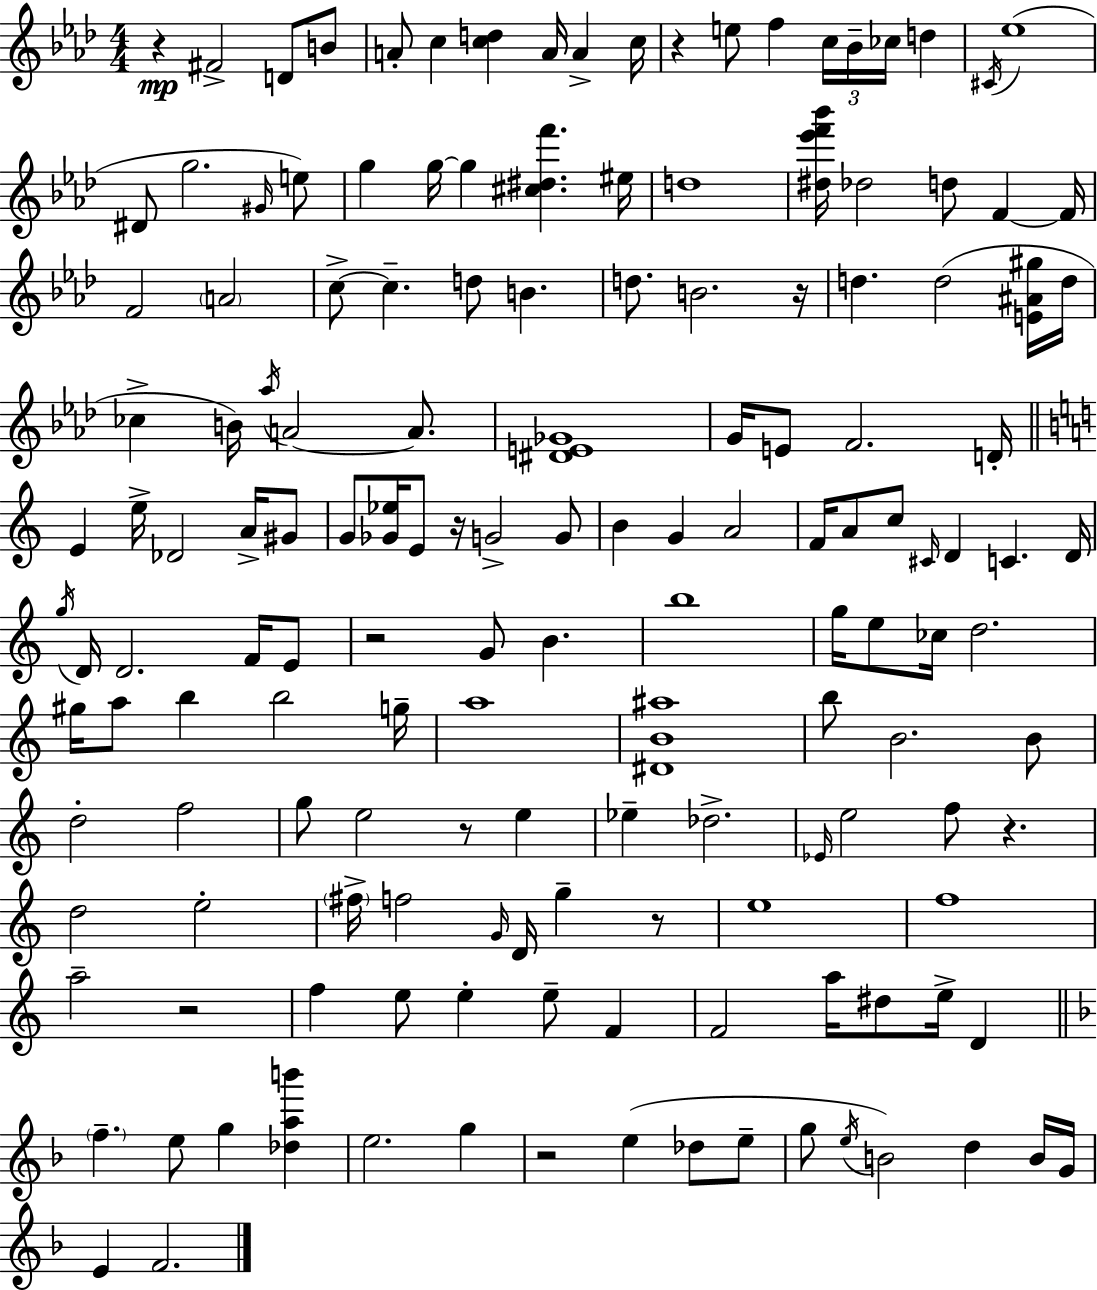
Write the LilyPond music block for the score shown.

{
  \clef treble
  \numericTimeSignature
  \time 4/4
  \key aes \major
  r4\mp fis'2-> d'8 b'8 | a'8-. c''4 <c'' d''>4 a'16 a'4-> c''16 | r4 e''8 f''4 \tuplet 3/2 { c''16 bes'16-- ces''16 } d''4 | \acciaccatura { cis'16 }( ees''1 | \break dis'8 g''2. \grace { gis'16 }) e''8 | g''4 g''16~ g''4 <cis'' dis'' f'''>4. eis''16 | d''1 | <dis'' ees''' f''' bes'''>16 des''2 d''8 f'4~ f'16 | \break f'2 \parenthesize a'2 | c''8->~ c''4.-- d''8 b'4. | d''8. b'2. r16 | d''4. d''2( <e' ais' gis''>16 d''16 | \break ces''4-> b'16) \acciaccatura { aes''16 } a'2~ a'8. | <dis' e' ges'>1 | g'16 e'8 f'2. d'16-. | \bar "||" \break \key c \major e'4 e''16-> des'2 a'16-> gis'8 | g'8 <ges' ees''>16 e'8 r16 g'2-> g'8 | b'4 g'4 a'2 | f'16 a'8 c''8 \grace { cis'16 } d'4 c'4. d'16 | \break \acciaccatura { g''16 } d'16 d'2. f'16 e'8 | r2 g'8 b'4. | b''1 | g''16 e''8 ces''16 d''2. | \break gis''16 a''8 b''4 b''2 g''16-- | a''1 | <dis' b' ais''>1 | b''8 b'2. b'8 | \break d''2-. f''2 | g''8 e''2 r8 e''4 | ees''4-- des''2.-> | \grace { ees'16 } e''2 f''8 r4. | \break d''2 e''2-. | \parenthesize fis''16-> f''2 \grace { g'16 } d'16 g''4-- r8 | e''1 | f''1 | \break a''2-- r2 | f''4 e''8 e''4-. e''8-- f'4 | f'2 a''16 dis''8 e''16-> d'4 | \bar "||" \break \key f \major \parenthesize f''4.-- e''8 g''4 <des'' a'' b'''>4 | e''2. g''4 | r2 e''4( des''8 e''8-- | g''8 \acciaccatura { e''16 } b'2) d''4 b'16 g'16 | \break e'4 f'2. | \bar "|."
}